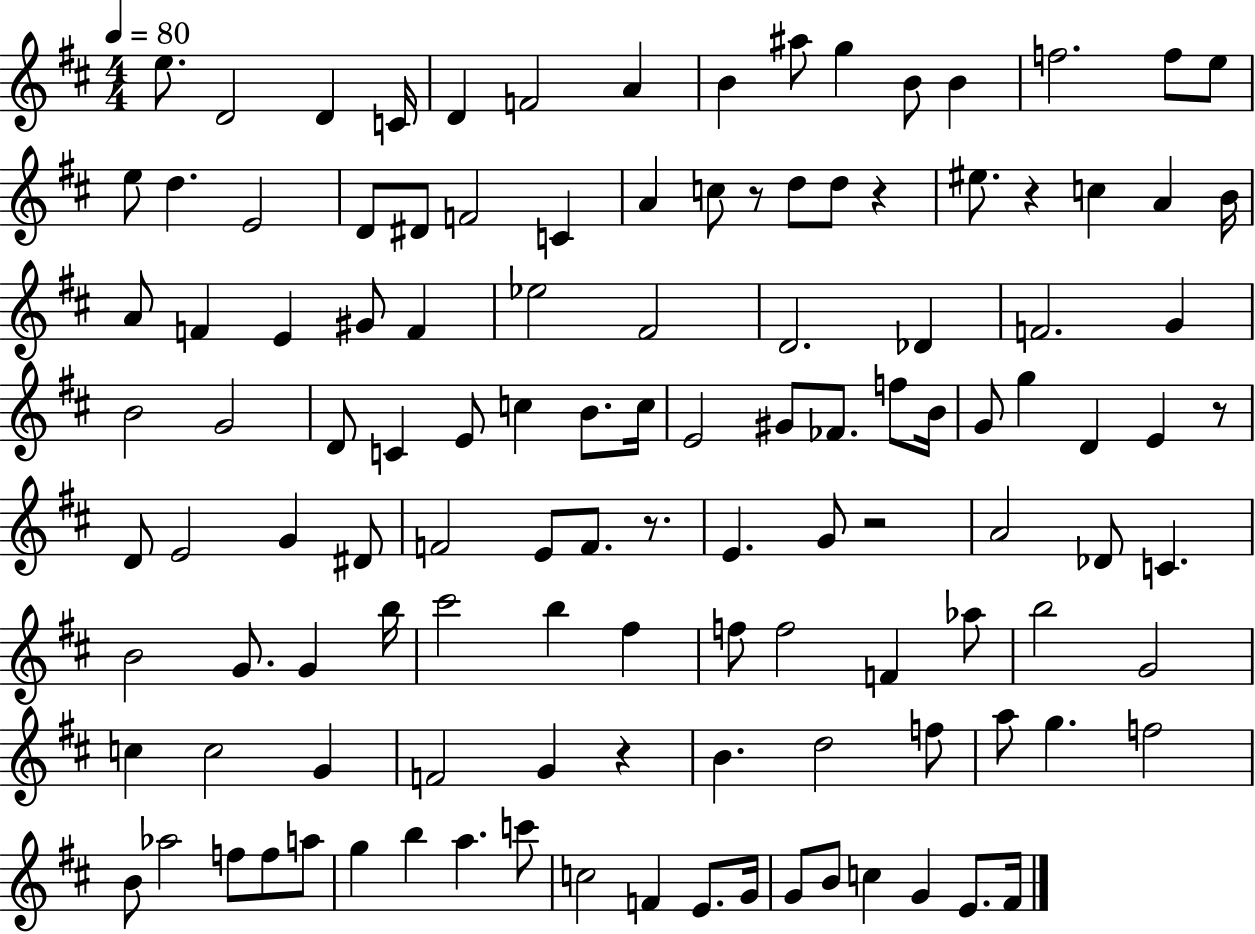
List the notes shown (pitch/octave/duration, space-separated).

E5/e. D4/h D4/q C4/s D4/q F4/h A4/q B4/q A#5/e G5/q B4/e B4/q F5/h. F5/e E5/e E5/e D5/q. E4/h D4/e D#4/e F4/h C4/q A4/q C5/e R/e D5/e D5/e R/q E#5/e. R/q C5/q A4/q B4/s A4/e F4/q E4/q G#4/e F4/q Eb5/h F#4/h D4/h. Db4/q F4/h. G4/q B4/h G4/h D4/e C4/q E4/e C5/q B4/e. C5/s E4/h G#4/e Fb4/e. F5/e B4/s G4/e G5/q D4/q E4/q R/e D4/e E4/h G4/q D#4/e F4/h E4/e F4/e. R/e. E4/q. G4/e R/h A4/h Db4/e C4/q. B4/h G4/e. G4/q B5/s C#6/h B5/q F#5/q F5/e F5/h F4/q Ab5/e B5/h G4/h C5/q C5/h G4/q F4/h G4/q R/q B4/q. D5/h F5/e A5/e G5/q. F5/h B4/e Ab5/h F5/e F5/e A5/e G5/q B5/q A5/q. C6/e C5/h F4/q E4/e. G4/s G4/e B4/e C5/q G4/q E4/e. F#4/s